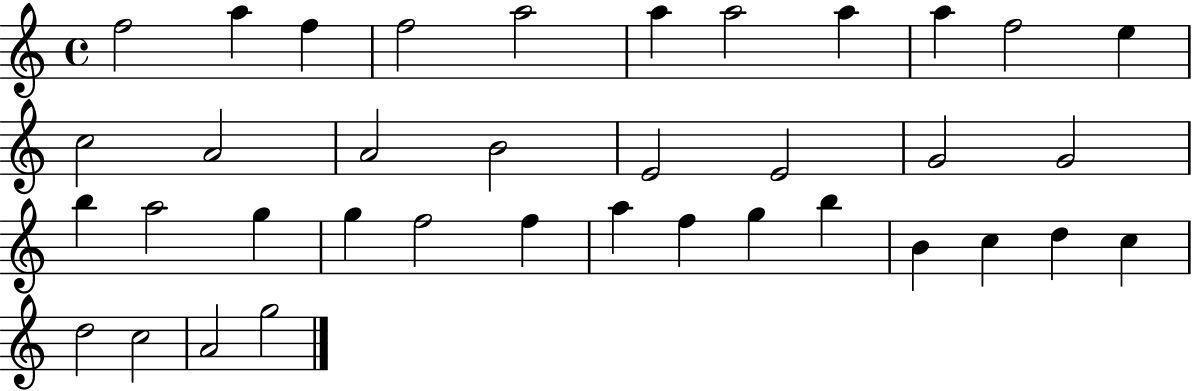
{
  \clef treble
  \time 4/4
  \defaultTimeSignature
  \key c \major
  f''2 a''4 f''4 | f''2 a''2 | a''4 a''2 a''4 | a''4 f''2 e''4 | \break c''2 a'2 | a'2 b'2 | e'2 e'2 | g'2 g'2 | \break b''4 a''2 g''4 | g''4 f''2 f''4 | a''4 f''4 g''4 b''4 | b'4 c''4 d''4 c''4 | \break d''2 c''2 | a'2 g''2 | \bar "|."
}